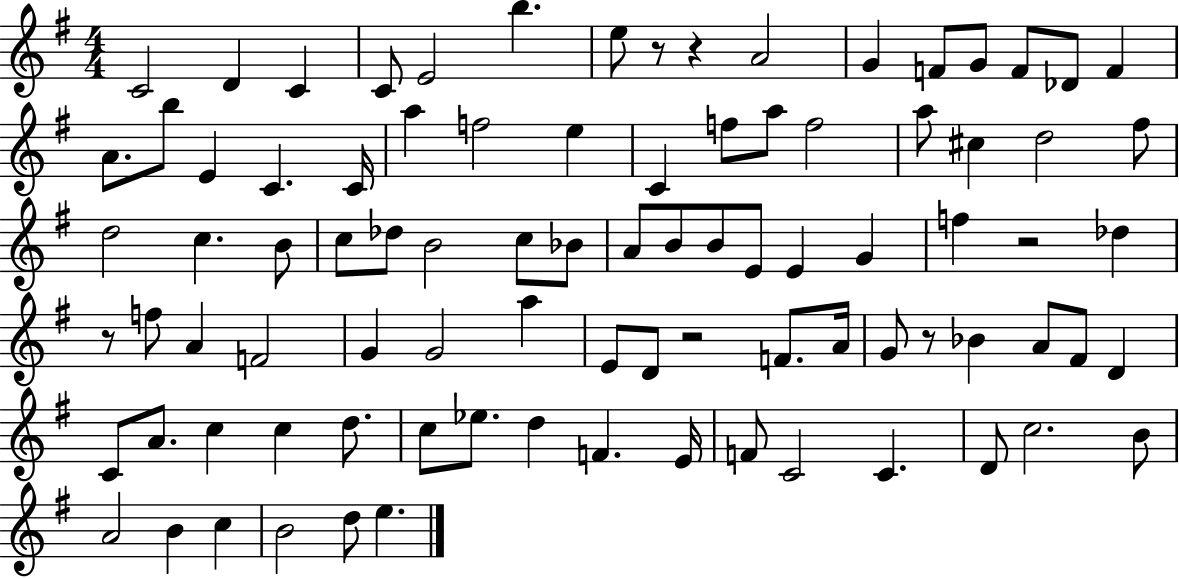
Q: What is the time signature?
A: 4/4